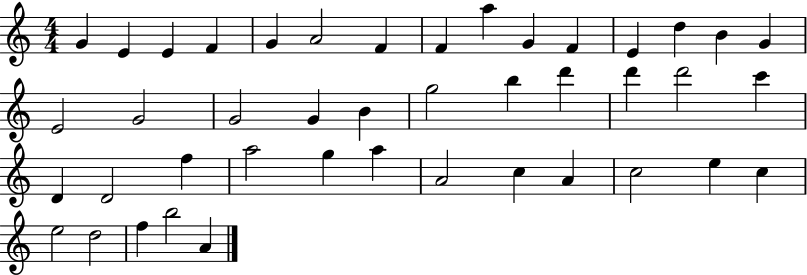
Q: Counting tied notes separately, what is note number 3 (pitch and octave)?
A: E4